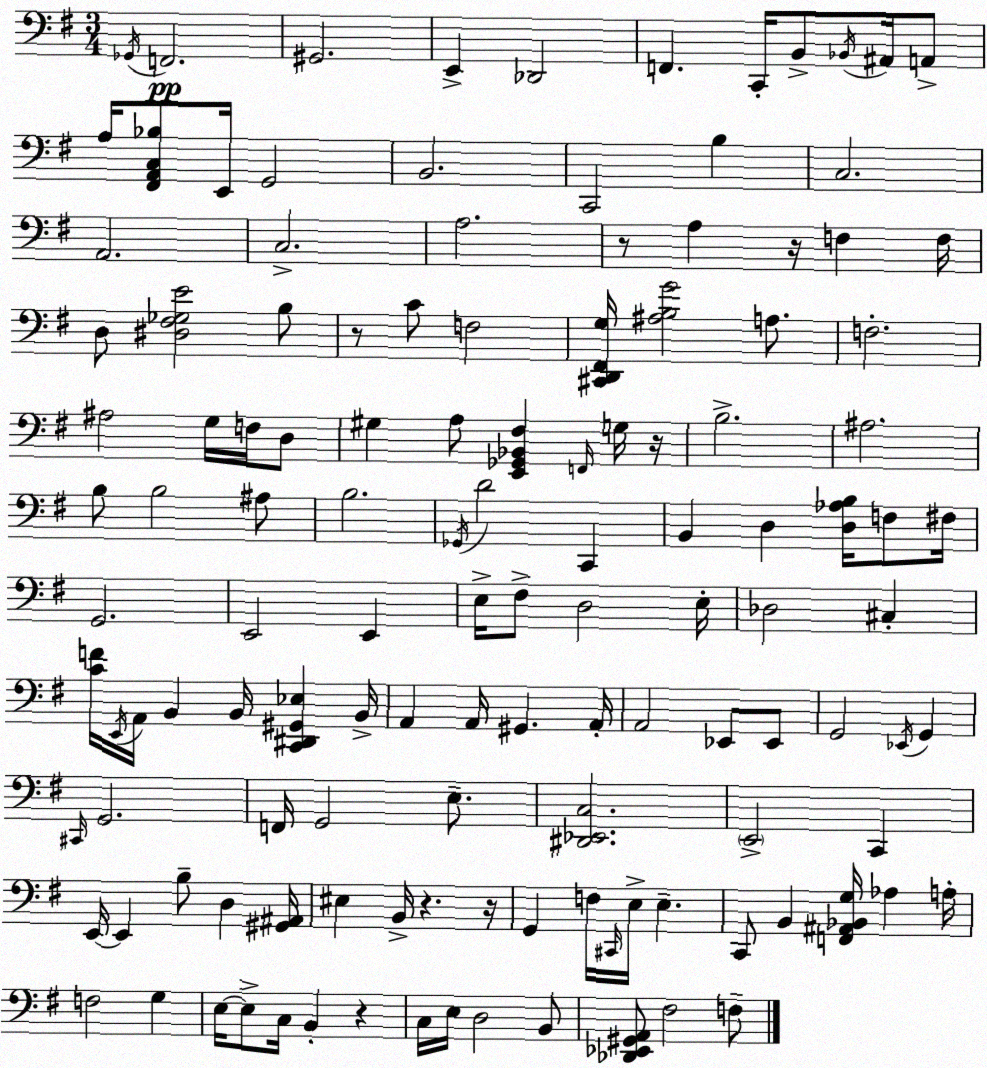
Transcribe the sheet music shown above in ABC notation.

X:1
T:
M:3/4
L:1/8
K:Em clef=bass
{/_G,,/2} !pp!=F,,6 | ^G,,6 | !accent!E,,2 _D,,4 | =F,,3 .C,,/2 !accent!B,, {/_B,,/2} ^A,,/2 !accent!=A,, |
A,/2 [F,,A,,C,_B,] E,,/2 G,,4 | B,,6 | C,,4 B,2 | C,6 |
A,,6 | !accent!C,6 | A,6 | z A,2 z/2 =F,2 =F,/2 |
D, [^D,F,_G,E]4 B, | z C =F,4 | [^C,,D,,F,,G,]/2 [^A,B,G]4 =A,3/2 | .=F,6 |
^A,4 G,/2 =F,/2 D, | ^G,2 A, [E,,_G,,_B,,F,]2 {=F,,/2} =G,/2 z/2 | !accent!B,6 | ^A,6 |
B, B,4 ^A, | B,6 | {/_G,,/2} D4 C,,2 | B,,2 D,2 [D,_A,B,]/2 =F, ^F,/2 |
G,,6 | E,,4 E,,2 | !accent!E,/2 !accent!F, D,4 .E,/2 | _D,4 .^C,2 |
[C=F]/2 {/E,,/2} A,,/2 B,,2 B,,/2 [C,,^D,,^G,,_E,]2 !accent!B,,/2 | A,,2 A,,/2 ^G,,3 .A,,/2 | A,,4 _E,, _E,, | G,,4 {/_E,,/2} G,,2 |
{^C,,/2} G,,6 | =F,,/2 G,,4 !tenuto!E,3/2 | [^D,,_E,,C,]6 | !accent!E,,4 C,,2 |
E,,/2- E,,2 !tenuto!B, D,2 [^G,,^A,,]/2 | ^E,2 !accent!B,,/2 z3 z/2 | G,,2 =F,/2 {^C,,/2} !accent!E,/2 !tenuto!E,3 | C,, B,,2 [=F,,^A,,_B,,G,]/2 _A,2 .=A,/2 |
=F,4 G,2 | E,/2- !accent!E, C,/2 .B,,2 z2 | C,/2 E,/2 D,4 B,, | [_D,,_E,,^G,,A,,] F,4 !tenuto!=F, |]